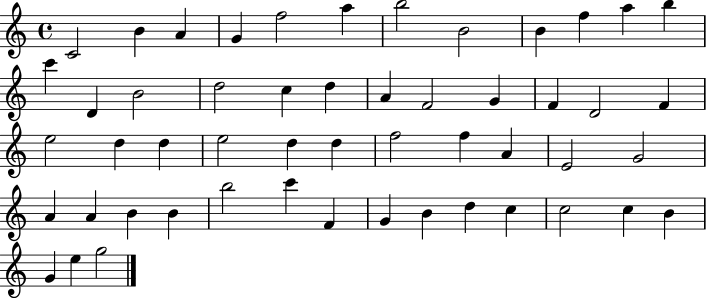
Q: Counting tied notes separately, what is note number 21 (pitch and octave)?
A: G4